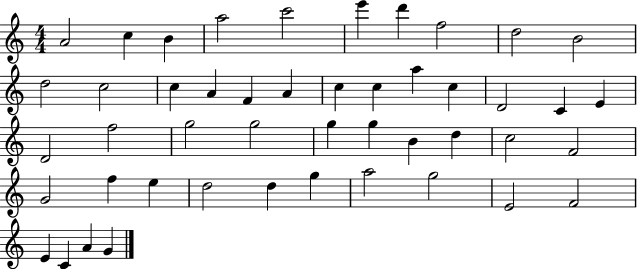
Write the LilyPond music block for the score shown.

{
  \clef treble
  \numericTimeSignature
  \time 4/4
  \key c \major
  a'2 c''4 b'4 | a''2 c'''2 | e'''4 d'''4 f''2 | d''2 b'2 | \break d''2 c''2 | c''4 a'4 f'4 a'4 | c''4 c''4 a''4 c''4 | d'2 c'4 e'4 | \break d'2 f''2 | g''2 g''2 | g''4 g''4 b'4 d''4 | c''2 f'2 | \break g'2 f''4 e''4 | d''2 d''4 g''4 | a''2 g''2 | e'2 f'2 | \break e'4 c'4 a'4 g'4 | \bar "|."
}